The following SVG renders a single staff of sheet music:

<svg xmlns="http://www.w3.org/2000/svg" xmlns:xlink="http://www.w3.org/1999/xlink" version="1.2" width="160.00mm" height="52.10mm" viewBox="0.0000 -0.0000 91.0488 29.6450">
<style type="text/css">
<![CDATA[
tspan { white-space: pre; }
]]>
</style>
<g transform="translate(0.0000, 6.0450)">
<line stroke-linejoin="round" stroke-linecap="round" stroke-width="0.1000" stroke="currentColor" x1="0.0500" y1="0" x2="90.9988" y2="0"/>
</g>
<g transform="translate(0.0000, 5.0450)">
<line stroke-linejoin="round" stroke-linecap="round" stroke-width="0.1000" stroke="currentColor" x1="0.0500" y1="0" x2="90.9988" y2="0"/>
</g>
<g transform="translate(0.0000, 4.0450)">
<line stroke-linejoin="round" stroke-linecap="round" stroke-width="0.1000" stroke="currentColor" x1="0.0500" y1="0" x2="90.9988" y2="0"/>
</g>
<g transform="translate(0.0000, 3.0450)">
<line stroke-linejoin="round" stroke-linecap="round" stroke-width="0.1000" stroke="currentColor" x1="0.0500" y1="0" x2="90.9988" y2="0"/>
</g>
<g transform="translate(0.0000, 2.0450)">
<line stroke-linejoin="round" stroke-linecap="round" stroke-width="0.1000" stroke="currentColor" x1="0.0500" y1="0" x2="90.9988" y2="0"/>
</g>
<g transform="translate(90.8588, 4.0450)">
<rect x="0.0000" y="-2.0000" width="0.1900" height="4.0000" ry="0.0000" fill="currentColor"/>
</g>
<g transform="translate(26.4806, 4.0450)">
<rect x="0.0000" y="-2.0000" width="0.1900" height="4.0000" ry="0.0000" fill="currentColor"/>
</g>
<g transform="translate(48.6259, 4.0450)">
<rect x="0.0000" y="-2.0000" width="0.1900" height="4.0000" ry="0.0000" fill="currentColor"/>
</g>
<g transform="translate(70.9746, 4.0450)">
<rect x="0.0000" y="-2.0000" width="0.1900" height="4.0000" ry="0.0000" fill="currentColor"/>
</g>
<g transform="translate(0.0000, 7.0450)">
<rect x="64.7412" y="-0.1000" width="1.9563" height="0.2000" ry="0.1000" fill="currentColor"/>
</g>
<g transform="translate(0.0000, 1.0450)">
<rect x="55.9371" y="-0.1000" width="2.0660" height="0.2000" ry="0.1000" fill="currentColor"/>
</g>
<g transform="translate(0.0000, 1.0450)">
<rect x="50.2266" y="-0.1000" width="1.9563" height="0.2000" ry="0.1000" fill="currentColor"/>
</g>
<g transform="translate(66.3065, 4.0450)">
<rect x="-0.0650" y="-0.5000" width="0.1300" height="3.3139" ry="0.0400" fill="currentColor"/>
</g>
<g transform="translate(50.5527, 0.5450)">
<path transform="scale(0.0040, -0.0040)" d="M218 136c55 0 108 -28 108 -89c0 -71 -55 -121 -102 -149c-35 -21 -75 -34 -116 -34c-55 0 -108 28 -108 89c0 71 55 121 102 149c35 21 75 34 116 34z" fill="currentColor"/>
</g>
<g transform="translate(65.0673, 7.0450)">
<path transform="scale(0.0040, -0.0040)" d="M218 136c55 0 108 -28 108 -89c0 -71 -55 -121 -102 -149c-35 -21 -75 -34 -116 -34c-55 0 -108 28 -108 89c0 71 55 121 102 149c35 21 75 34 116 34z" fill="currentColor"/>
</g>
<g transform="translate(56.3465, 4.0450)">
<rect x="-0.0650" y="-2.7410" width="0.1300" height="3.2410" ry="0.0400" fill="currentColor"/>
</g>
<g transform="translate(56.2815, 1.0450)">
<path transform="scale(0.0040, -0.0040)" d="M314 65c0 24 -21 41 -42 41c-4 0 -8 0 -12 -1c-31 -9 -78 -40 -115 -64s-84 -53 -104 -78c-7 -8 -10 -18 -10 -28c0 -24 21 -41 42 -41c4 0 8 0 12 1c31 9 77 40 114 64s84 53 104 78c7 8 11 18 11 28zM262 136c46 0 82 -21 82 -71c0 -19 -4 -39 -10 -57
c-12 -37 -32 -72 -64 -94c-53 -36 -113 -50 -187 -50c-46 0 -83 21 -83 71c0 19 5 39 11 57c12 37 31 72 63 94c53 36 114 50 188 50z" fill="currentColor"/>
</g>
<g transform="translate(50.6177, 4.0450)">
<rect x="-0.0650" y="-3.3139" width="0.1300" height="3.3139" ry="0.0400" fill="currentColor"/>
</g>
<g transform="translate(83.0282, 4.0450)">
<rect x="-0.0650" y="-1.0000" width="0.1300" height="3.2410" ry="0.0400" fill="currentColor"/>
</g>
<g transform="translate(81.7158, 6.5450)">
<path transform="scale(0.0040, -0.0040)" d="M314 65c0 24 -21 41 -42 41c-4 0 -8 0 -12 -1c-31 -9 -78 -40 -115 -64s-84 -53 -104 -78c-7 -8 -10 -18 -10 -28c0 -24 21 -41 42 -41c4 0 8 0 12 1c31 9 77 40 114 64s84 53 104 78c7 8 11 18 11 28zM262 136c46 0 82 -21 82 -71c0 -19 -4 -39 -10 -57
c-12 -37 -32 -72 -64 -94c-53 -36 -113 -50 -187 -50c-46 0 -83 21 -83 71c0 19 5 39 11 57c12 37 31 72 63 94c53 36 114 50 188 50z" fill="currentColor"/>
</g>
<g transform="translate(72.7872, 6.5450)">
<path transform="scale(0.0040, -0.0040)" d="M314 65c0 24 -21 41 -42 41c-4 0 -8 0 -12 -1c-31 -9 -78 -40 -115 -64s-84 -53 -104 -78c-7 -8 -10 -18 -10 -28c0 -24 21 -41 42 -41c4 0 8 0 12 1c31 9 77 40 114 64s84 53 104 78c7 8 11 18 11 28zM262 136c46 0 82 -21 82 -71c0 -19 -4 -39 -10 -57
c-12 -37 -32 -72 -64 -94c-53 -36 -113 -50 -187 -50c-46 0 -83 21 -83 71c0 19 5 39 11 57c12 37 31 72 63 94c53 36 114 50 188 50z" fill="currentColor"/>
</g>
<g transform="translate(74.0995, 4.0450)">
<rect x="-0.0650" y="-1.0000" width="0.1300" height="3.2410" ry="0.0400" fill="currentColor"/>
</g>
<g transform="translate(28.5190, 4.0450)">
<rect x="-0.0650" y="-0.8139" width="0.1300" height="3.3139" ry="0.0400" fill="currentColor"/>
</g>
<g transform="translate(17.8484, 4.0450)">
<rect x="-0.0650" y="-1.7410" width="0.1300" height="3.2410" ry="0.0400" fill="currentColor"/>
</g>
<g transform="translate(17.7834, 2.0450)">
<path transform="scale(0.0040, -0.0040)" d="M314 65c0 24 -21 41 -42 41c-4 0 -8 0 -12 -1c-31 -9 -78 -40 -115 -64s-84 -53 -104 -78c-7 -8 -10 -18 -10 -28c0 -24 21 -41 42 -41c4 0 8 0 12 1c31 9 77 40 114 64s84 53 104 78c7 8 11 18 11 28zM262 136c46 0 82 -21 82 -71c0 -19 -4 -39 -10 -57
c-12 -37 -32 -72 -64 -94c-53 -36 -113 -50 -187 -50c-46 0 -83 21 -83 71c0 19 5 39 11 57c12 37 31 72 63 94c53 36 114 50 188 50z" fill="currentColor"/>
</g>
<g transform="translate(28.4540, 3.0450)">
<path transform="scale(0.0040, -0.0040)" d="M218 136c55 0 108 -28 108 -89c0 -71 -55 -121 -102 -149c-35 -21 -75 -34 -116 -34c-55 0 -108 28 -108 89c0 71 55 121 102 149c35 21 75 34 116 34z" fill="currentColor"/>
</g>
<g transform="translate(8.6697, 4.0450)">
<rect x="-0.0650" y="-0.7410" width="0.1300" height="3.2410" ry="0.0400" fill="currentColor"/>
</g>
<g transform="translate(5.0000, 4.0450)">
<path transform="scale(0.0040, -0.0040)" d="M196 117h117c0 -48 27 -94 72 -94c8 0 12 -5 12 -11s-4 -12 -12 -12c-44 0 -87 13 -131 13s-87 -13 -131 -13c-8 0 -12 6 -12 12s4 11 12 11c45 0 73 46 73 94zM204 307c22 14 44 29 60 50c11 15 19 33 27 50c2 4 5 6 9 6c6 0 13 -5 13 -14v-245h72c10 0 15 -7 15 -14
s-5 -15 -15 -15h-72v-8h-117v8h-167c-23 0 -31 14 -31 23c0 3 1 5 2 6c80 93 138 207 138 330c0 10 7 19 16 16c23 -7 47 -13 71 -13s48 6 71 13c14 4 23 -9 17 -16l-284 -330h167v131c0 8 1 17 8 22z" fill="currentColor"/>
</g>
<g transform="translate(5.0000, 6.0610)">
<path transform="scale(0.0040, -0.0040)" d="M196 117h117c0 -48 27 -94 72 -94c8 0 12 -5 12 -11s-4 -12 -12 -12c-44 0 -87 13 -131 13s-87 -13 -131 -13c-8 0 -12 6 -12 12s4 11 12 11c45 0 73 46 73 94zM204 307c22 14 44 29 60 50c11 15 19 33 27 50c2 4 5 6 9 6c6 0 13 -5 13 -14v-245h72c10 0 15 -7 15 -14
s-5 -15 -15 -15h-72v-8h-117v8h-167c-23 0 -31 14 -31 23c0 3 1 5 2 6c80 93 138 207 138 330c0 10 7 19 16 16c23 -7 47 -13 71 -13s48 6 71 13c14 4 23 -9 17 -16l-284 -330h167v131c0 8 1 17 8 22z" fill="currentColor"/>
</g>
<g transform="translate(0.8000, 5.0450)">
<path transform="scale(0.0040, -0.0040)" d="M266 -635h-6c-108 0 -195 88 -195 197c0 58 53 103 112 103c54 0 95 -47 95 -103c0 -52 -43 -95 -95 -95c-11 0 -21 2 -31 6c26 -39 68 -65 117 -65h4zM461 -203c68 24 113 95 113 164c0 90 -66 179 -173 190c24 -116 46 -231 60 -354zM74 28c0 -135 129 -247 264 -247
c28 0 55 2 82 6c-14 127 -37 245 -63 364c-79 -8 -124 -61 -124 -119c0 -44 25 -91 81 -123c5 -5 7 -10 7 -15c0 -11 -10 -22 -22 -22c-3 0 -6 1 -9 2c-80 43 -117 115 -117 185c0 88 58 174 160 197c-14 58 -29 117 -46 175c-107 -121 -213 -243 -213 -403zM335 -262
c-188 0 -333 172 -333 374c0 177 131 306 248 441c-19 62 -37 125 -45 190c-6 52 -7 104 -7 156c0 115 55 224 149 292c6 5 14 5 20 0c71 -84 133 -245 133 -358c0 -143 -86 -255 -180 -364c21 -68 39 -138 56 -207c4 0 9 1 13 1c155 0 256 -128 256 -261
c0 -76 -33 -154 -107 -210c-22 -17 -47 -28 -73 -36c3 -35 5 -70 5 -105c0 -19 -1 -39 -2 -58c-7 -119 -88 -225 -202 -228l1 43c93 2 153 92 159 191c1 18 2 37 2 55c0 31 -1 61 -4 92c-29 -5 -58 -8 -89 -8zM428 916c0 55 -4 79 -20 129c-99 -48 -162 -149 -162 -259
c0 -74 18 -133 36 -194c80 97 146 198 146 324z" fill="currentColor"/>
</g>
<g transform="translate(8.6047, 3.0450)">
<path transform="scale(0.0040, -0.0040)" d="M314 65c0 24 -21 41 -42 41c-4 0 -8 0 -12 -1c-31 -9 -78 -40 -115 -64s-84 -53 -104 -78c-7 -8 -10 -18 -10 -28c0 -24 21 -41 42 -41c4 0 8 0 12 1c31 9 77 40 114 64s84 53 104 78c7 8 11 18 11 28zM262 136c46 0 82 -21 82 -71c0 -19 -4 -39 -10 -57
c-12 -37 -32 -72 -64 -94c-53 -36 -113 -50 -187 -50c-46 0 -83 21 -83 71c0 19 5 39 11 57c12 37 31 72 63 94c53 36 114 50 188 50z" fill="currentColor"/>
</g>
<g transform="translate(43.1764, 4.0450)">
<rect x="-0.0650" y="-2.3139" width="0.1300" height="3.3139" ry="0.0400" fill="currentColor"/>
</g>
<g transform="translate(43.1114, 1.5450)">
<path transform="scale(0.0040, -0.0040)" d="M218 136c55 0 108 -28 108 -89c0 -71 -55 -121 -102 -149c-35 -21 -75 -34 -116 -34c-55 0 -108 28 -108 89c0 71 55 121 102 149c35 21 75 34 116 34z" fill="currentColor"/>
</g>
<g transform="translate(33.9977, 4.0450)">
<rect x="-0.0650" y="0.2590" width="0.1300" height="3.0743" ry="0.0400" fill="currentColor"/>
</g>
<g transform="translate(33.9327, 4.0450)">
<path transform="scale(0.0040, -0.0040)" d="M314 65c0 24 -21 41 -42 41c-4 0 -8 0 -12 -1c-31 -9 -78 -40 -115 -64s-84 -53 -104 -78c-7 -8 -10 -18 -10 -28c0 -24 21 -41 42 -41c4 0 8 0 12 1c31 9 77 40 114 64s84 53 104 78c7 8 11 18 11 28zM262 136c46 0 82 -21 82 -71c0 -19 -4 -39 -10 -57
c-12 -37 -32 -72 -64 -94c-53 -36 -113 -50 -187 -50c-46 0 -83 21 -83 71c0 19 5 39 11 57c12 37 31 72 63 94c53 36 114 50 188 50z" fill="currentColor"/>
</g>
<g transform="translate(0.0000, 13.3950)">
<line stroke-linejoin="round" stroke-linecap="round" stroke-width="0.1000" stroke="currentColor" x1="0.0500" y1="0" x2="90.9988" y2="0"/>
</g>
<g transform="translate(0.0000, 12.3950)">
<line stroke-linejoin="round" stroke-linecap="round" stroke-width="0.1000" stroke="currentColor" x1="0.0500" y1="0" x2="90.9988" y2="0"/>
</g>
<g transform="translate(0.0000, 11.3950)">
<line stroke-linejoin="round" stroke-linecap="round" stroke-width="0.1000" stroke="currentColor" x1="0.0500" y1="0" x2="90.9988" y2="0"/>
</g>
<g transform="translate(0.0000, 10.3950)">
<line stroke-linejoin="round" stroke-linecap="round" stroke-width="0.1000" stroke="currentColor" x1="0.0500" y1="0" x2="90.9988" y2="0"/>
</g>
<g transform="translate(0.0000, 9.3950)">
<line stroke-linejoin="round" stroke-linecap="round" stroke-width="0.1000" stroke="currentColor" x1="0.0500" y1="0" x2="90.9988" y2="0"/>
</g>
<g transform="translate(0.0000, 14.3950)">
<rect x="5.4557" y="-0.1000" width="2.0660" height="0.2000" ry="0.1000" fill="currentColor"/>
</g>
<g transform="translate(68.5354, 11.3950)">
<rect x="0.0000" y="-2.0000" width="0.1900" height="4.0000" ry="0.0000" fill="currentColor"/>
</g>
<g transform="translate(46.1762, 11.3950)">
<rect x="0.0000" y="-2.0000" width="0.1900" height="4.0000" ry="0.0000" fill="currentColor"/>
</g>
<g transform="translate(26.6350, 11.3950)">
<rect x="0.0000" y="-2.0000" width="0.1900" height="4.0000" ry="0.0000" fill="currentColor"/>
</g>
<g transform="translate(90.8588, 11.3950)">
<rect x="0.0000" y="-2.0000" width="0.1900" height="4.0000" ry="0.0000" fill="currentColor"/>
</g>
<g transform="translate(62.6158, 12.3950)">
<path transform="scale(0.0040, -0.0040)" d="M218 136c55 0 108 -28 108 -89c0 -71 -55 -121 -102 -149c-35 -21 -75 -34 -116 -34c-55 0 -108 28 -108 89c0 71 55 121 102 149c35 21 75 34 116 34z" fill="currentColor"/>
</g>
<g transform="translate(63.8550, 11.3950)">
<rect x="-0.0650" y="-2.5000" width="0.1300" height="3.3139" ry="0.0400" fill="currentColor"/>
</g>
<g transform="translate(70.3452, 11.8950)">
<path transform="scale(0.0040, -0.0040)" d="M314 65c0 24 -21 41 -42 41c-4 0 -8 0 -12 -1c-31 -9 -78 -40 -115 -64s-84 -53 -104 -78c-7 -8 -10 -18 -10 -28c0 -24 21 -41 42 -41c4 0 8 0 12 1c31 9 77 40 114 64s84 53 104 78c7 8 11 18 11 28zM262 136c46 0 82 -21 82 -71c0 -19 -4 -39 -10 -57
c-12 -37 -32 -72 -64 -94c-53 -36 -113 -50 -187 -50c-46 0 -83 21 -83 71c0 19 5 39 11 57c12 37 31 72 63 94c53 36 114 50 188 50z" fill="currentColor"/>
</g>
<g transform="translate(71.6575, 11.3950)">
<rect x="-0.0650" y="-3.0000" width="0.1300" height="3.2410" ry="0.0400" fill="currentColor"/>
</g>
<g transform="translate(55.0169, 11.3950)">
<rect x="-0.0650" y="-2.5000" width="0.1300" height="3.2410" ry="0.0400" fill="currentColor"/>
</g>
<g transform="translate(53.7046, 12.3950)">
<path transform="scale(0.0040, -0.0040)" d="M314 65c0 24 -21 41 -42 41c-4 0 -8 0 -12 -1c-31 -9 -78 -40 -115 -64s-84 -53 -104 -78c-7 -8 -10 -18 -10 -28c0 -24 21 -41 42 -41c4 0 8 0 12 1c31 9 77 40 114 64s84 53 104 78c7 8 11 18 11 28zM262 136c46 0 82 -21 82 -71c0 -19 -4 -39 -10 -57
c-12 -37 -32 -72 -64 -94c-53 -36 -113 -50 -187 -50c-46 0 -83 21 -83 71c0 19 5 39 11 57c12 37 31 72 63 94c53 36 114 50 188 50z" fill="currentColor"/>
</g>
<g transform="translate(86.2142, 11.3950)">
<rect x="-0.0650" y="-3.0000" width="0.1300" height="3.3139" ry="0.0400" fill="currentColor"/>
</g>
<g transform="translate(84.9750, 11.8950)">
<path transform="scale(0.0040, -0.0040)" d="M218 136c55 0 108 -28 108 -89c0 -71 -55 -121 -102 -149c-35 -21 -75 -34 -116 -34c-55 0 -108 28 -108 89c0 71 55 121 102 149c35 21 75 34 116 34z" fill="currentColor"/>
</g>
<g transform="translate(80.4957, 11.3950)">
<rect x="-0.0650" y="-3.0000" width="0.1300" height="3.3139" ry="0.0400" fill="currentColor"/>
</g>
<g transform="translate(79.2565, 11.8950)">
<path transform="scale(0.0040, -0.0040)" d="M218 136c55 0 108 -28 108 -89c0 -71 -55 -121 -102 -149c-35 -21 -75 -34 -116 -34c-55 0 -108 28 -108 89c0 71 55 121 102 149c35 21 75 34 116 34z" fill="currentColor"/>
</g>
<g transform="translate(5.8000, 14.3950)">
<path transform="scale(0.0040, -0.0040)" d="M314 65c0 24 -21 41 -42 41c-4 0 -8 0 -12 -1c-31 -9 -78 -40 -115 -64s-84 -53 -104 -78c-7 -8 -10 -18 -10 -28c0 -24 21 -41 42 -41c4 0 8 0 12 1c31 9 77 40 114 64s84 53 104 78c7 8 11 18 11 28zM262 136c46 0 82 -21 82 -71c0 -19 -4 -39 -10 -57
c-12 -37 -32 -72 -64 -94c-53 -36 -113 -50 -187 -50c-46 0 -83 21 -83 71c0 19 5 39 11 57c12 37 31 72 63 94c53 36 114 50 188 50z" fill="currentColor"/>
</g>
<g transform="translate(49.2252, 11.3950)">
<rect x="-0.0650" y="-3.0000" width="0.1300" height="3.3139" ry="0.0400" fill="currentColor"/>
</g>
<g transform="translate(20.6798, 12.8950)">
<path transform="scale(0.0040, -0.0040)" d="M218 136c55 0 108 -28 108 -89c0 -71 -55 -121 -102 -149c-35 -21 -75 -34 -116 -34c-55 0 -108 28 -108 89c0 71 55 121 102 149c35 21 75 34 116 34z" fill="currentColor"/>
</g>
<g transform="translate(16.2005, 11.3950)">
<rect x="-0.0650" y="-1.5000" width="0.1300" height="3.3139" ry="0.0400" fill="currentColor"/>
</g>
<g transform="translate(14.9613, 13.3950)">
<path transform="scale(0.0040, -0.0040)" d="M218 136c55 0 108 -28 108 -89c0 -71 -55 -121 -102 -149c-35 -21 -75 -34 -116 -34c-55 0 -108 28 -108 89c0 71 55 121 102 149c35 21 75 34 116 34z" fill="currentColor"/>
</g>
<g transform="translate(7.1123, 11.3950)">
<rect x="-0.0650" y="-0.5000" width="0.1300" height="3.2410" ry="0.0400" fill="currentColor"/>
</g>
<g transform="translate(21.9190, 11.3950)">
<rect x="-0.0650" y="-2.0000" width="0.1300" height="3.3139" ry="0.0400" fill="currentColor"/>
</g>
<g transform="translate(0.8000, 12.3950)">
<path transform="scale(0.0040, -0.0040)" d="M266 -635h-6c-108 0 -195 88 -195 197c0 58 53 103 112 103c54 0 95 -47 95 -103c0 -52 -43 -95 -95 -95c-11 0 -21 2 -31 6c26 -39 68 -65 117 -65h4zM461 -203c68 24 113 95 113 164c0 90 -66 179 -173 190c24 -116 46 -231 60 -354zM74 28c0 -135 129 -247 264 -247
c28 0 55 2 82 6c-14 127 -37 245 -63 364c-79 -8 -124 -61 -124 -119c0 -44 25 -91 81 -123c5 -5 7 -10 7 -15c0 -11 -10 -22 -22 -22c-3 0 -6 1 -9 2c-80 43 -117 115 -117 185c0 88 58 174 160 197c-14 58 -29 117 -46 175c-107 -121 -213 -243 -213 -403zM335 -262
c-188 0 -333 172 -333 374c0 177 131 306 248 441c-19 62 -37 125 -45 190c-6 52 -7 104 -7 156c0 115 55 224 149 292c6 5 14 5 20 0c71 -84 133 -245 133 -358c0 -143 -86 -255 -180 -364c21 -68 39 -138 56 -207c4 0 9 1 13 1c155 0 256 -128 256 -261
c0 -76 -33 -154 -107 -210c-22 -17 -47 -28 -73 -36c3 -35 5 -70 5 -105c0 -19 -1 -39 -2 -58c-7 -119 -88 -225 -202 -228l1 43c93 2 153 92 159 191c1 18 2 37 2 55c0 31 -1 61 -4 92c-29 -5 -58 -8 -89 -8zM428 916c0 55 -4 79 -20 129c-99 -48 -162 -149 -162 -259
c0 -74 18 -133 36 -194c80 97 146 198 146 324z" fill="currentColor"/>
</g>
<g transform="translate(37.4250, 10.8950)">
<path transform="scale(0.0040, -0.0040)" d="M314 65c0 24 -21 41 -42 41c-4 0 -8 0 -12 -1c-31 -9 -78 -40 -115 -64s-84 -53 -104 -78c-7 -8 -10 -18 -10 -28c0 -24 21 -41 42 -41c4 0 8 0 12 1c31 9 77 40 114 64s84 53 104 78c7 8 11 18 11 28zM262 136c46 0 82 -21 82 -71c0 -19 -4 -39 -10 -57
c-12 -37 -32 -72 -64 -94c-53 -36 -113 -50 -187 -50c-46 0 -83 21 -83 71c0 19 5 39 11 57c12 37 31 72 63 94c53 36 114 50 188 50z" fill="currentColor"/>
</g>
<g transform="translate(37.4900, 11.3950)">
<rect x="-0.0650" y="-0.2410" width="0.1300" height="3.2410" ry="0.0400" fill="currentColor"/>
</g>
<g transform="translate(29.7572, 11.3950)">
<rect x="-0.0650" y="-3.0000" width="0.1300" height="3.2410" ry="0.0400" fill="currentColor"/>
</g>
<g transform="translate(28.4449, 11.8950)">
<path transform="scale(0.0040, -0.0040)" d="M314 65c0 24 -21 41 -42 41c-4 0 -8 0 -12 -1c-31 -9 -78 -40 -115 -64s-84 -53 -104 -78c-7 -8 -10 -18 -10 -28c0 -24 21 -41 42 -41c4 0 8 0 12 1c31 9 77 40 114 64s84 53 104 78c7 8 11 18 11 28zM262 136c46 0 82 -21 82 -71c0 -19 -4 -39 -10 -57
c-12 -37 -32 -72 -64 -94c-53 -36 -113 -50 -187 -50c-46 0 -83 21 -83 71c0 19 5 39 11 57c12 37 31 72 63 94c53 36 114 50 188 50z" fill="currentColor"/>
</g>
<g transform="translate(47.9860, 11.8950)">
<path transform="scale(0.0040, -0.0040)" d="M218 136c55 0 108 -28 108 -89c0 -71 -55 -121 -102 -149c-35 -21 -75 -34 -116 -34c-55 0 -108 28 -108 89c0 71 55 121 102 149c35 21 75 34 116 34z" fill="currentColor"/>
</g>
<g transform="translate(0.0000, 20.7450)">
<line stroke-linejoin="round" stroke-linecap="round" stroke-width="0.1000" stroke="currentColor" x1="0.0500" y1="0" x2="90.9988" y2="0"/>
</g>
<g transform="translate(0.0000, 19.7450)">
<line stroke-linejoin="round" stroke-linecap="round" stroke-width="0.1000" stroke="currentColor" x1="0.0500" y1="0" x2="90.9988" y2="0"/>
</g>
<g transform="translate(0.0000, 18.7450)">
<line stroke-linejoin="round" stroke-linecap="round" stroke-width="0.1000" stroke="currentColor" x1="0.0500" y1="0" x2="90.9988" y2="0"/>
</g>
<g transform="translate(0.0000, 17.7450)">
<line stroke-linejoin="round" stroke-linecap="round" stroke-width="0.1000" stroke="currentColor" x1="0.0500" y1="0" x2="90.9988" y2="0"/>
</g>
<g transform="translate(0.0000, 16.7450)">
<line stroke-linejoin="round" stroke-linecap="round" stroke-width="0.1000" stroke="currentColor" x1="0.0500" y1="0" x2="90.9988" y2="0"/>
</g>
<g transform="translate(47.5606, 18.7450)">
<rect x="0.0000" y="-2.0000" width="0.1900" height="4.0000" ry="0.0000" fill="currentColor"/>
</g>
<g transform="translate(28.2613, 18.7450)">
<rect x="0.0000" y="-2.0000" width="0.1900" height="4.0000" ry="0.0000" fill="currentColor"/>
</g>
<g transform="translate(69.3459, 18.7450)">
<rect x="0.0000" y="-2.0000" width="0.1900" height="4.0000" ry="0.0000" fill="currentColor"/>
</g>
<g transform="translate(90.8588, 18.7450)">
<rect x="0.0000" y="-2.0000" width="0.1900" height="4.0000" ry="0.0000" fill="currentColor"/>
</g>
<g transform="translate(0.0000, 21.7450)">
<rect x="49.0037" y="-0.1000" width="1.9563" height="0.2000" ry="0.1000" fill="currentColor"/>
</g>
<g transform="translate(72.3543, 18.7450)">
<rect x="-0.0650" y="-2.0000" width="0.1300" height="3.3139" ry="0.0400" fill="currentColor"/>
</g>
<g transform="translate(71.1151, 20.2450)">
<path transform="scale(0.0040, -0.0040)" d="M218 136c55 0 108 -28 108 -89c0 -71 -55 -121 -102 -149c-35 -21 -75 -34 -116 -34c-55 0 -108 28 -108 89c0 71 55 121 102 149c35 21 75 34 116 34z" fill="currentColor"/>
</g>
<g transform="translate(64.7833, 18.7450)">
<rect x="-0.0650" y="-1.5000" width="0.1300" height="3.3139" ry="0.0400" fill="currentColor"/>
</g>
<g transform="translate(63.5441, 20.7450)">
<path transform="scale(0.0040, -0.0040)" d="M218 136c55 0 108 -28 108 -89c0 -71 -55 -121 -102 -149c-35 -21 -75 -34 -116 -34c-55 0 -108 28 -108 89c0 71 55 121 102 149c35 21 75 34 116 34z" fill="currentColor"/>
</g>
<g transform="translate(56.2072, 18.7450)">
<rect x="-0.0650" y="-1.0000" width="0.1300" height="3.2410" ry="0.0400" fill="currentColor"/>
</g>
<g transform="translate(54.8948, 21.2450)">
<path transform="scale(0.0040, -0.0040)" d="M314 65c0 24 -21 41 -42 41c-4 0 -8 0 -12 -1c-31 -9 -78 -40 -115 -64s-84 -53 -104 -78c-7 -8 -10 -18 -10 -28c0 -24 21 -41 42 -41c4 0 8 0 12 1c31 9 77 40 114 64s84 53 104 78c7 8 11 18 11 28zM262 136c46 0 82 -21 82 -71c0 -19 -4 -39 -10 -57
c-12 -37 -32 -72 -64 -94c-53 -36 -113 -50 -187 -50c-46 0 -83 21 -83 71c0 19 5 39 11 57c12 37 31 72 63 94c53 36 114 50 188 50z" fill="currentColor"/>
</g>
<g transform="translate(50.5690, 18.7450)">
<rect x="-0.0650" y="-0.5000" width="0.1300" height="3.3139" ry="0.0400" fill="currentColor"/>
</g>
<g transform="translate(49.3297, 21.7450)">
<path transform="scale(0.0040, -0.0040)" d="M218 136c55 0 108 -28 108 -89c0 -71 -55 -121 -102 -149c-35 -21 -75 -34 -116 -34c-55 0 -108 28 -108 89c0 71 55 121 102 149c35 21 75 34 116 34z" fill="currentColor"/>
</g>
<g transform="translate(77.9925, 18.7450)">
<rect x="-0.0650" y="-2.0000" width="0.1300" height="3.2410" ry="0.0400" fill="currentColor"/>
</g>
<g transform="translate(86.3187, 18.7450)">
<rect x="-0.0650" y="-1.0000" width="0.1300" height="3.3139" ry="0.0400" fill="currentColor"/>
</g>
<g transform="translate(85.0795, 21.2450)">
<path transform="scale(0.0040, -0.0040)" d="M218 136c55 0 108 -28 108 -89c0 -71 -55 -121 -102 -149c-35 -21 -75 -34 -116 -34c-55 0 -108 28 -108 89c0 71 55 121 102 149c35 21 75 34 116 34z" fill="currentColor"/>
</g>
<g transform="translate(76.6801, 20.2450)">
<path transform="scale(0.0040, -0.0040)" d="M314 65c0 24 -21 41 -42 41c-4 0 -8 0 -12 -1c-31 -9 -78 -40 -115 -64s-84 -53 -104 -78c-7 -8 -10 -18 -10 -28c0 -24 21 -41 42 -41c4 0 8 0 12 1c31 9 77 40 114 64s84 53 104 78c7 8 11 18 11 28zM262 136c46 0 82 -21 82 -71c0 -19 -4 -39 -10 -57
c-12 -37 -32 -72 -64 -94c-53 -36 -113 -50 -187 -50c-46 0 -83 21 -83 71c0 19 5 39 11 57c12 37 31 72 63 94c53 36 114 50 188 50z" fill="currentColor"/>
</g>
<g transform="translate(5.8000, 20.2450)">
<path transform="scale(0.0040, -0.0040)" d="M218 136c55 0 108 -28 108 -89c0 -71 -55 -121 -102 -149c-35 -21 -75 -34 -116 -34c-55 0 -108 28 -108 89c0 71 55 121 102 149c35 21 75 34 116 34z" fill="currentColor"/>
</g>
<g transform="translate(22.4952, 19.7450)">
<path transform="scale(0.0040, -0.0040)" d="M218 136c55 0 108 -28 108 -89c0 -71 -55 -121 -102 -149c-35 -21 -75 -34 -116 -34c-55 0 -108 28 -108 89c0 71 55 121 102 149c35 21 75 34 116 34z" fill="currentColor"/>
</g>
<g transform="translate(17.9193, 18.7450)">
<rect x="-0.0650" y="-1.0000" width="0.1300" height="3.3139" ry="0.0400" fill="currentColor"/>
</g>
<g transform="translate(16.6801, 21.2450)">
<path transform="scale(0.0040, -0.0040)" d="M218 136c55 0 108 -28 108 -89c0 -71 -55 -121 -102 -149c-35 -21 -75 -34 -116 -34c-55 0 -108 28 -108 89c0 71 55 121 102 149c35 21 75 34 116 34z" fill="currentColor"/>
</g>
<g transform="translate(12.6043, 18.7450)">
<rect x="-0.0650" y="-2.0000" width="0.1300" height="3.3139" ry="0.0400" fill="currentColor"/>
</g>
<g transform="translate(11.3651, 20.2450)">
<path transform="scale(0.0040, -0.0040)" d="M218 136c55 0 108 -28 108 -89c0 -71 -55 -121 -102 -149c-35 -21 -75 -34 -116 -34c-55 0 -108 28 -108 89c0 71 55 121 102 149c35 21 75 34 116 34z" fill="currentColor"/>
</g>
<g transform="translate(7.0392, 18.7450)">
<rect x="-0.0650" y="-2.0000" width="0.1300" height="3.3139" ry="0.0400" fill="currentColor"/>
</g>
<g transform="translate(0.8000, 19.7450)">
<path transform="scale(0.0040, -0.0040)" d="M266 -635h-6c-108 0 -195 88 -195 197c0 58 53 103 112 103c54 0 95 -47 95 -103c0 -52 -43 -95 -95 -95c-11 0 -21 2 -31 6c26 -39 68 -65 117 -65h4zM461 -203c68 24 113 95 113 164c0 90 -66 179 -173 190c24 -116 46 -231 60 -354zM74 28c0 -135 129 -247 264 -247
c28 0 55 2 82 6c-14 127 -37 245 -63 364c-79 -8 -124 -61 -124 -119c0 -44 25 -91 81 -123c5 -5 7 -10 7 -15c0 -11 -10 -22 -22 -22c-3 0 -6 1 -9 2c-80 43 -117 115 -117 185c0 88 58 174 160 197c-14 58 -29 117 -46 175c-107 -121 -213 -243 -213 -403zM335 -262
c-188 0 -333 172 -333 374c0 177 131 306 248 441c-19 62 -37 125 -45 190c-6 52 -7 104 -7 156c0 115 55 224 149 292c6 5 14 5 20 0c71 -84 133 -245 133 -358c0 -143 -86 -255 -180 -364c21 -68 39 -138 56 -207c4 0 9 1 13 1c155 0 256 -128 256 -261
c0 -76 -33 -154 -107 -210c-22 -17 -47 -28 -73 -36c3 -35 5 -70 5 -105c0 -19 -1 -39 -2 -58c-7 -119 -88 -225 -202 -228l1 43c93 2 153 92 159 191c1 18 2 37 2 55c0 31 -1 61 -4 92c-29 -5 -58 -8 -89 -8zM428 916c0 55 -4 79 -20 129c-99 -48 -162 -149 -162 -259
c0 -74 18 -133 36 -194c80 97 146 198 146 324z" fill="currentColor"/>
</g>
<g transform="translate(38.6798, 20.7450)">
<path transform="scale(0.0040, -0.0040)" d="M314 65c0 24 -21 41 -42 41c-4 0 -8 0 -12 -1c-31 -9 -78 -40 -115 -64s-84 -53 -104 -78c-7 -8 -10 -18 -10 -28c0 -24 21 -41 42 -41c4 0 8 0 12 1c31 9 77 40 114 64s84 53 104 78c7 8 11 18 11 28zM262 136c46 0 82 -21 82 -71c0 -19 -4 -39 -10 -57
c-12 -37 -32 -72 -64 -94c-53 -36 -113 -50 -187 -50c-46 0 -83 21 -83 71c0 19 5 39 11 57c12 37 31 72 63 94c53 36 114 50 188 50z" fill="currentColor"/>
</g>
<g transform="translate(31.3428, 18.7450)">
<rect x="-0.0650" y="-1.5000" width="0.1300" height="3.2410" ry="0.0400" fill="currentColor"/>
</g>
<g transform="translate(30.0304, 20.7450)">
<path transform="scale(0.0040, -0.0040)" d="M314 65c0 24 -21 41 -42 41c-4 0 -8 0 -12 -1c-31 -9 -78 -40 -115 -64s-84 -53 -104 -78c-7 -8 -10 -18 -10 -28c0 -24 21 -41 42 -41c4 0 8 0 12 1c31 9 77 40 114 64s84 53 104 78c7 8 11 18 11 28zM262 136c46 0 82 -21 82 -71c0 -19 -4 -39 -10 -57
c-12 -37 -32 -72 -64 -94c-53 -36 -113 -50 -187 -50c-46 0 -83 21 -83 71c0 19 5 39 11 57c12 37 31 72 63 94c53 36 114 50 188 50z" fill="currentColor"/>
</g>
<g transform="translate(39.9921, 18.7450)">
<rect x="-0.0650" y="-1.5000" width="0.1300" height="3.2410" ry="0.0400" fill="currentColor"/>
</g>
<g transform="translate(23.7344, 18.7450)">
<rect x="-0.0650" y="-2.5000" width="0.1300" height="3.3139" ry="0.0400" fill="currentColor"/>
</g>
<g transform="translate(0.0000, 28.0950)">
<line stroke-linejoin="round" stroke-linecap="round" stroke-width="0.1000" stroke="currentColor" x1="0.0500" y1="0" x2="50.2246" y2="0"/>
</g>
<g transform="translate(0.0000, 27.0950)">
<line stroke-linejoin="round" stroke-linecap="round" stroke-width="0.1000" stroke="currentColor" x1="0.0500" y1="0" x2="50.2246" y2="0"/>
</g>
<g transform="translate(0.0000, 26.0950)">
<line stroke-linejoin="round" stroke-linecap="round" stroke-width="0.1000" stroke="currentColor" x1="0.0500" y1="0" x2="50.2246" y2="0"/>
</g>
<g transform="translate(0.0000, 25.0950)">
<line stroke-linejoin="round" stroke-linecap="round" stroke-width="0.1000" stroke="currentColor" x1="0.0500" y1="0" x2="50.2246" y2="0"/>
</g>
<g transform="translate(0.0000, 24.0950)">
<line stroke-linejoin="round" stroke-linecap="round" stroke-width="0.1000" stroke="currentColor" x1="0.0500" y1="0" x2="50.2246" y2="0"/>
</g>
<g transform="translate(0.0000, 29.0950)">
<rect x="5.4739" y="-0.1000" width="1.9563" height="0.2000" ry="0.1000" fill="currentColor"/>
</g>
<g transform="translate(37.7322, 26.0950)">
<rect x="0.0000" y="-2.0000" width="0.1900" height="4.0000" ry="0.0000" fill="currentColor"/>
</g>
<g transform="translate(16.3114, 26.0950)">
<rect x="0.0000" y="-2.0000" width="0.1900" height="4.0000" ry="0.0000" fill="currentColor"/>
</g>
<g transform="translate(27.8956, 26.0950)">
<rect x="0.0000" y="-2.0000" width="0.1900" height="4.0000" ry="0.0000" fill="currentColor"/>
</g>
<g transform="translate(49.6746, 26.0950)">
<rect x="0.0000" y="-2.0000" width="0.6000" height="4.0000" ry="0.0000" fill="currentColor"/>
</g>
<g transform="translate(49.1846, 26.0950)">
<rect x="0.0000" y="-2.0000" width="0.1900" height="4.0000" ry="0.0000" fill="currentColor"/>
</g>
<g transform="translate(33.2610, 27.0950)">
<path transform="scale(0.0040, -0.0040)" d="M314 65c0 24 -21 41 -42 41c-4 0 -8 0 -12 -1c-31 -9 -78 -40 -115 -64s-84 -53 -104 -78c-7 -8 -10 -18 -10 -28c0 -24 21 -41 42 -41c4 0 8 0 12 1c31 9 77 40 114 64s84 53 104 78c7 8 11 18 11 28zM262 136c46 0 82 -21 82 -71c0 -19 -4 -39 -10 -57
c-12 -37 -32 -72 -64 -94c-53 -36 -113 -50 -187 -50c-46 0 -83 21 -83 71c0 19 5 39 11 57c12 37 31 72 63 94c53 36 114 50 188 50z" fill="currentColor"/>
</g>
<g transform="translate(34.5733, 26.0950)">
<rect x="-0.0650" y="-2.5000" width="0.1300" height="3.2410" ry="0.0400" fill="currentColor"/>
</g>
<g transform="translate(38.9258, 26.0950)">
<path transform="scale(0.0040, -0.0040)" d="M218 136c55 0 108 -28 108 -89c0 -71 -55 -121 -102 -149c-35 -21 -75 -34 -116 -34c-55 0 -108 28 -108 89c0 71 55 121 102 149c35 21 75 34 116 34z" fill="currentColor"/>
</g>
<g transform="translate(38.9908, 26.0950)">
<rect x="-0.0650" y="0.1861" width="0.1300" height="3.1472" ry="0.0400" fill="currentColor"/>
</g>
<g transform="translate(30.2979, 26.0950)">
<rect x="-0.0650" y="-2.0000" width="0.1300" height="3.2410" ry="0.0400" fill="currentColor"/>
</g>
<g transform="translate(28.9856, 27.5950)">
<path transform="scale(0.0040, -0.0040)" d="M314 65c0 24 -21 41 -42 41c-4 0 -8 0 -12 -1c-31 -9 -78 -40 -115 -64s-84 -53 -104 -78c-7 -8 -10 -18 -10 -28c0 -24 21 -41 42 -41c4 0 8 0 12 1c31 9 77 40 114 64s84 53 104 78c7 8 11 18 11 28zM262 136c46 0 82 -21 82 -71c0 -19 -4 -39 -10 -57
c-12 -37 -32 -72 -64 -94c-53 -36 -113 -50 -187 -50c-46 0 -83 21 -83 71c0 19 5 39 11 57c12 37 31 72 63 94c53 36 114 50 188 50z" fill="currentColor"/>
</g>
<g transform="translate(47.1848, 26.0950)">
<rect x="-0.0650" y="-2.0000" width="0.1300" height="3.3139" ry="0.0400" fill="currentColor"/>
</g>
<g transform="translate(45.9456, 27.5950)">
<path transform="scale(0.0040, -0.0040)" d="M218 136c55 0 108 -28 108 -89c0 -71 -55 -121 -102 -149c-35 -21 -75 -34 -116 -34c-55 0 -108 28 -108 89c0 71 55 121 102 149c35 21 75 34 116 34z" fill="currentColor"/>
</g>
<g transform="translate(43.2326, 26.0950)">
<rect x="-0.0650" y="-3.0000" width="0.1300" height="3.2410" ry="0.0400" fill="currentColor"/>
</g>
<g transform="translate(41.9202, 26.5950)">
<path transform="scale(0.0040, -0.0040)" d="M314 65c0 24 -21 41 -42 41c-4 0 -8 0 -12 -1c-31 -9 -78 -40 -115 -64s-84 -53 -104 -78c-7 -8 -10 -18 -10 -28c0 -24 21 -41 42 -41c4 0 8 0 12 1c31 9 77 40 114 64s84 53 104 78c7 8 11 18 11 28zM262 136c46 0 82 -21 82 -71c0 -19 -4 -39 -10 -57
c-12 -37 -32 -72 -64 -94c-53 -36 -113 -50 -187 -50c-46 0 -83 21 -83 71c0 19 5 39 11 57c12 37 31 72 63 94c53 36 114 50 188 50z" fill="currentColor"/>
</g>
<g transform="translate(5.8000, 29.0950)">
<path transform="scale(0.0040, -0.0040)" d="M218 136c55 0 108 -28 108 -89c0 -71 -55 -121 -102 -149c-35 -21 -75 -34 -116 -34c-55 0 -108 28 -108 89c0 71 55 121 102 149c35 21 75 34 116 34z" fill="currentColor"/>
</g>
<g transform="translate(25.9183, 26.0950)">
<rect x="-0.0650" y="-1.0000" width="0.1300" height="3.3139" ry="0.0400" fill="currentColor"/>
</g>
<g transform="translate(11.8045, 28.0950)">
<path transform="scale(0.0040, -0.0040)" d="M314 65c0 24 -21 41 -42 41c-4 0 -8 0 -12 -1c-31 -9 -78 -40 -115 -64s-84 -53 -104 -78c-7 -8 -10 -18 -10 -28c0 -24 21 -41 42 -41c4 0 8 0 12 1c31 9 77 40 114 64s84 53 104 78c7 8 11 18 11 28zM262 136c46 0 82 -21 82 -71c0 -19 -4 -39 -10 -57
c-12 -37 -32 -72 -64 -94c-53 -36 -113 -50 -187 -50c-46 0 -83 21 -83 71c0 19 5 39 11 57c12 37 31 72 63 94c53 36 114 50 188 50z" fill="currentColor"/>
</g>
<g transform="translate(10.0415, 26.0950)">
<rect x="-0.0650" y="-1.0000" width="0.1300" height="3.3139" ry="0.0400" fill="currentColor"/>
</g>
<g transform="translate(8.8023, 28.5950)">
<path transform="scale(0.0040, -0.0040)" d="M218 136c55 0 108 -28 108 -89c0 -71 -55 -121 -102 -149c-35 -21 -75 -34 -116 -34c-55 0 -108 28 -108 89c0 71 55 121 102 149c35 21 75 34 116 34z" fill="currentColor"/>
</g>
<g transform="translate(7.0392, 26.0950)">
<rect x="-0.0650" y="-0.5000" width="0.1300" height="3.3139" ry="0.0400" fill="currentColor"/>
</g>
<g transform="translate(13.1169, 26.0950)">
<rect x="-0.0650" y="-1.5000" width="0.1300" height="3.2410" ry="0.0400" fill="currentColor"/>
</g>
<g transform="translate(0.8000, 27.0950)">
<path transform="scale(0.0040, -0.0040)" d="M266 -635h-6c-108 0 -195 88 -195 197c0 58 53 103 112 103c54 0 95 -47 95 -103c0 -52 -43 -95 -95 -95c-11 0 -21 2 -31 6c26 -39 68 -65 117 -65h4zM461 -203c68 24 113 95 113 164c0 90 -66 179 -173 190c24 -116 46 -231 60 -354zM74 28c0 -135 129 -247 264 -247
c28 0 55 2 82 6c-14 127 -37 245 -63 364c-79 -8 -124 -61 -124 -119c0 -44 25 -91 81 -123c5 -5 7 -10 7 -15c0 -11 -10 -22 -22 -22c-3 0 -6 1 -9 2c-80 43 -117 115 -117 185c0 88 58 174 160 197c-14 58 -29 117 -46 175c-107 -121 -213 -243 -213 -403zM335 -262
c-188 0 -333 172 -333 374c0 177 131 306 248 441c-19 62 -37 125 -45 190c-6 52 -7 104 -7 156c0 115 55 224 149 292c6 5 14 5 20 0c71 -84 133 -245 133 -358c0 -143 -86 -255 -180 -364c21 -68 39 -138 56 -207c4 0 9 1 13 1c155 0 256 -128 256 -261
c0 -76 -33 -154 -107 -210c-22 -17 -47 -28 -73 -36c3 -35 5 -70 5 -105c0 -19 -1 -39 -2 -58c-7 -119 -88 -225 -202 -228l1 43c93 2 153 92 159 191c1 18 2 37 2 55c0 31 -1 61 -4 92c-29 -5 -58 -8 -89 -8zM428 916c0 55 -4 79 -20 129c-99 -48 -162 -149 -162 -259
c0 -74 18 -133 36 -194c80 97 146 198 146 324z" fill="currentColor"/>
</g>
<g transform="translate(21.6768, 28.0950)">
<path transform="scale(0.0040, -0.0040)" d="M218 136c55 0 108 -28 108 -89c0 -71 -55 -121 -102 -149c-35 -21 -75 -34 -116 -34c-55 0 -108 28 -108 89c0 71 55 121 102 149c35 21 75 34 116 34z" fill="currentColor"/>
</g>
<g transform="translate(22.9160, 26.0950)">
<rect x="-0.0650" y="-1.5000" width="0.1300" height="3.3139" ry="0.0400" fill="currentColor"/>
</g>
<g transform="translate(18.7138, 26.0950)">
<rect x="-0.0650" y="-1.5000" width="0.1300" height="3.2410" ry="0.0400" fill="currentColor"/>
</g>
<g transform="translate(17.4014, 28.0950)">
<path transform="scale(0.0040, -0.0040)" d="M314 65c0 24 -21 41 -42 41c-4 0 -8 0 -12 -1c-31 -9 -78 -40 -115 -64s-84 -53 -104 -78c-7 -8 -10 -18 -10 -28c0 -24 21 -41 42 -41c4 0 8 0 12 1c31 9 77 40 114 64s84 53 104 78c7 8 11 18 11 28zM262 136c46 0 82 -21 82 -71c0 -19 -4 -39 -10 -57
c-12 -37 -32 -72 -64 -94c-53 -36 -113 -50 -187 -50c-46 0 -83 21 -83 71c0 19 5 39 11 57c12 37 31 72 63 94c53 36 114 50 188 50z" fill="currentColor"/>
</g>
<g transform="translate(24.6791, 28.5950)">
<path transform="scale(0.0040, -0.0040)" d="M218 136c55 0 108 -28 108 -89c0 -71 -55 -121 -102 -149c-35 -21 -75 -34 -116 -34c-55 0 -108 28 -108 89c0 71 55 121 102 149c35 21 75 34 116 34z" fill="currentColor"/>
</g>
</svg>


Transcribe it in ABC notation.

X:1
T:
M:4/4
L:1/8
K:C
d4 f4 | d2 B4 g2 | b2 a4 C2 | D4 D4 |
C4 E2 F2 | A4 c4 | A2 G4 G2 | A4 A2 A2 |
F2 F2 D2 G2 | E4 E4 | C2 D4 E2 | F2 F4 D2 |
C2 D2 E4 | E4 E2 D2 | F4 G4 | B2 A4 F2 |]